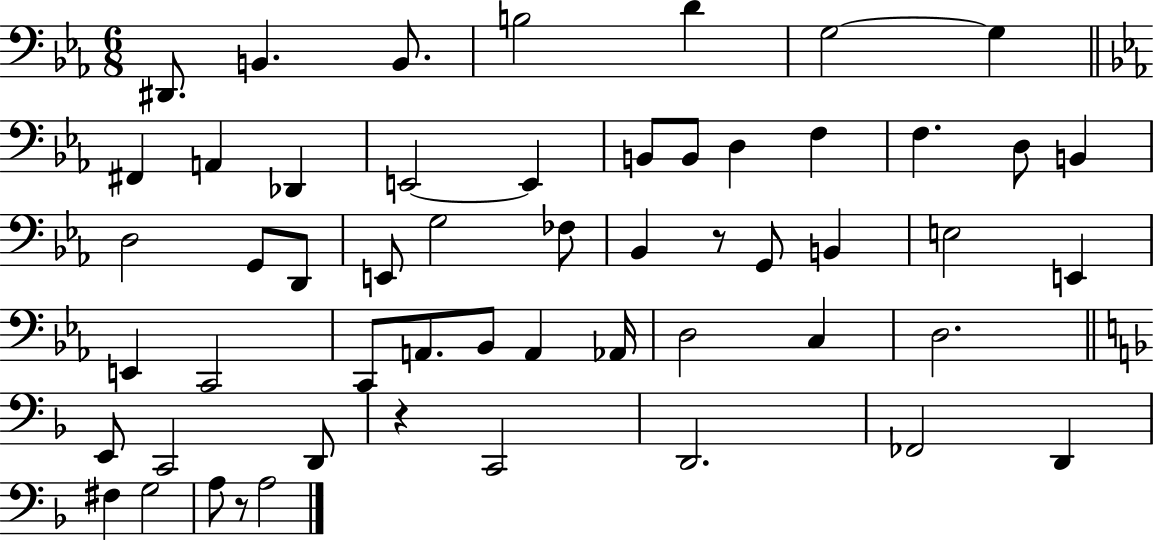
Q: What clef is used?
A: bass